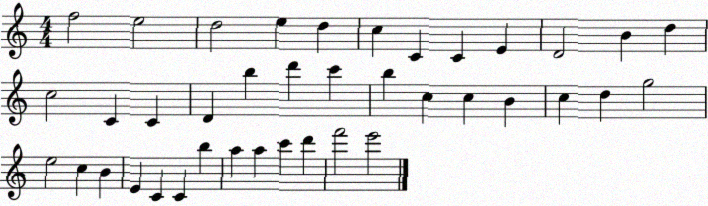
X:1
T:
M:4/4
L:1/8
K:C
f4 e4 | d4 e2 d2 | c2 C2 C2 E2 | D4 B2 d2 |
c4 C2 C2 | D2 b2 d'2 c'2 | b2 c2 c2 B2 | c2 d2 g4 |
e4 c2 B2 | E2 C2 C2 b2 | a2 a2 c'2 d'2 | f'4 e'4 |]